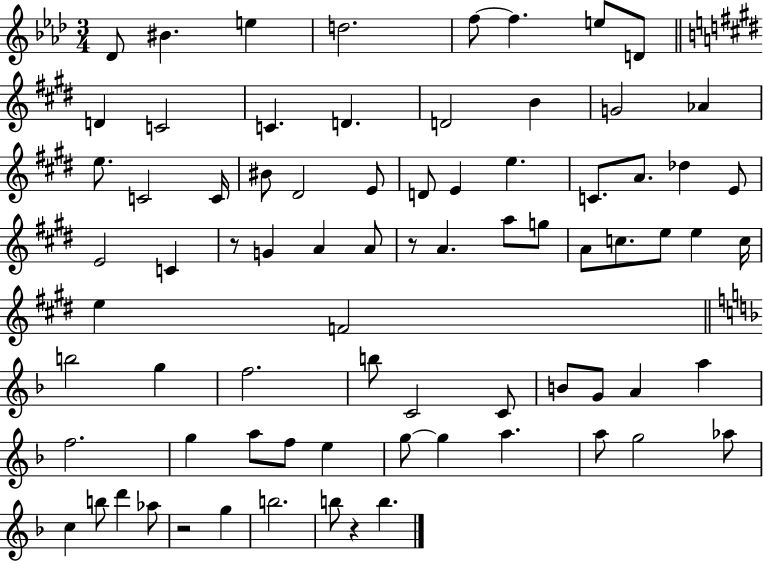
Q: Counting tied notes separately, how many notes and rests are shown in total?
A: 77